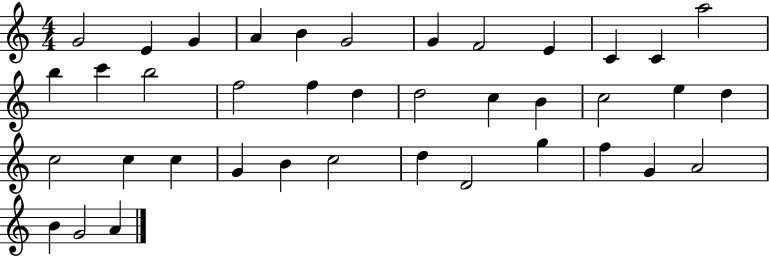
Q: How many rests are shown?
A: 0